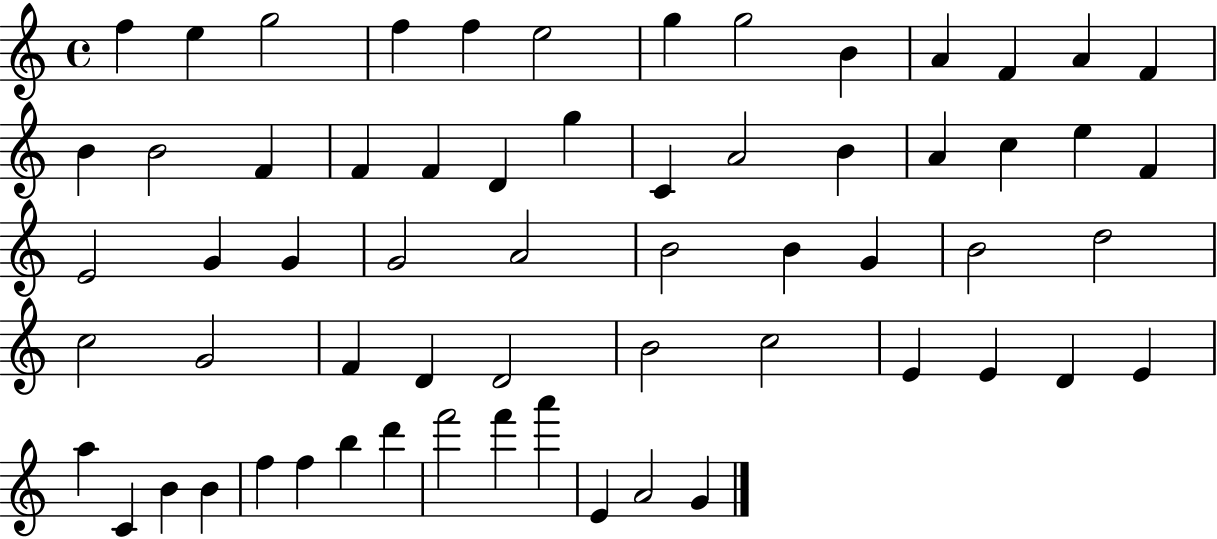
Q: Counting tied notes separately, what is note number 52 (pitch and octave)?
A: B4